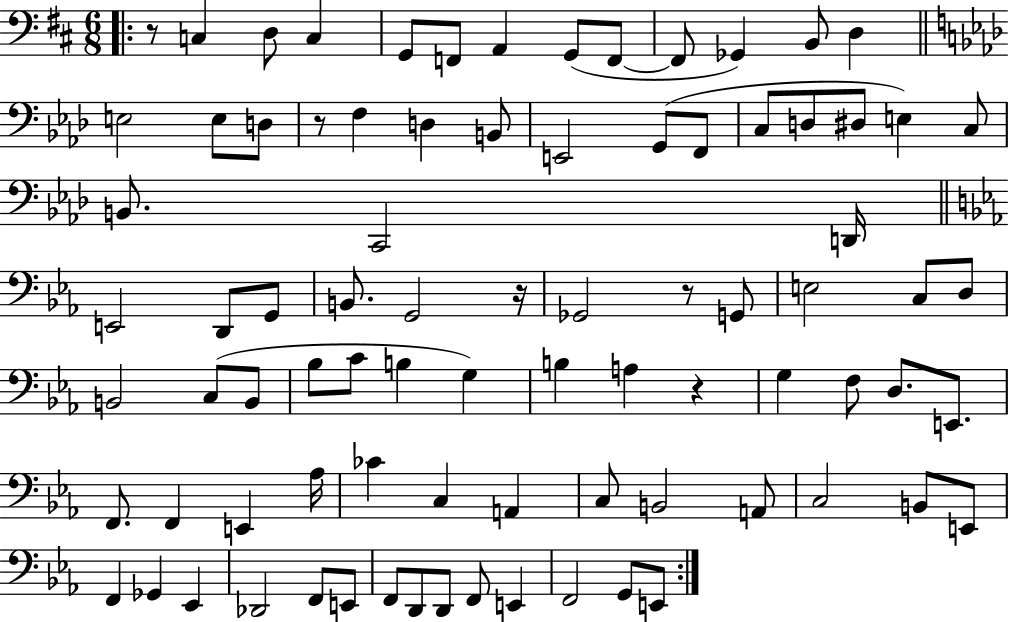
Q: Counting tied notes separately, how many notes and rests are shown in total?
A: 84